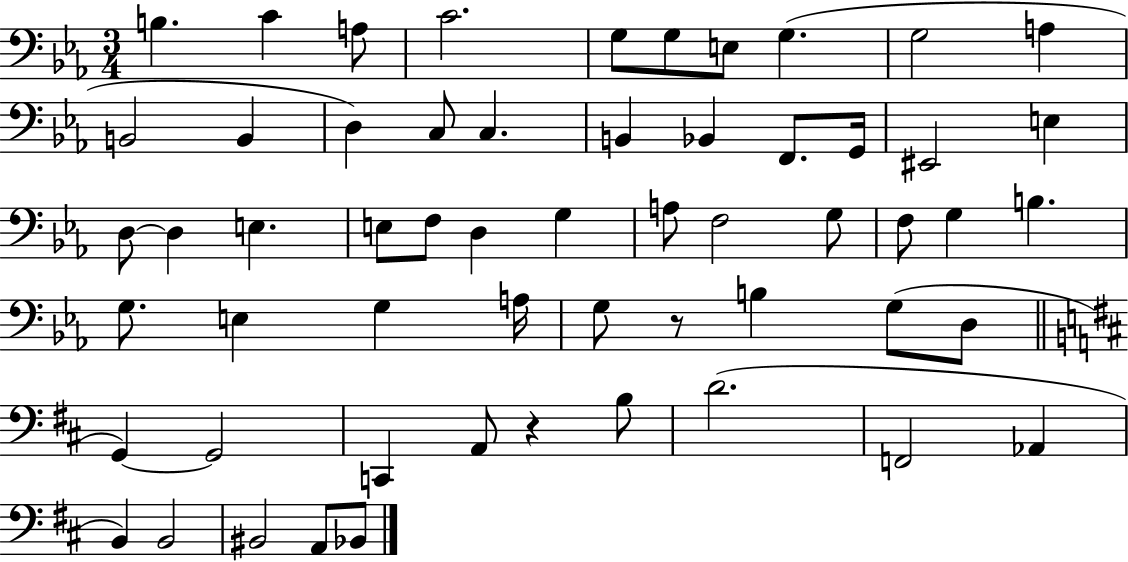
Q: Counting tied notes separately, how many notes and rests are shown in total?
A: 57